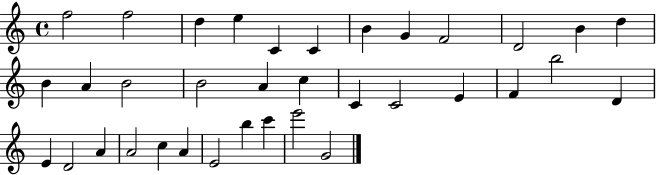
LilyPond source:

{
  \clef treble
  \time 4/4
  \defaultTimeSignature
  \key c \major
  f''2 f''2 | d''4 e''4 c'4 c'4 | b'4 g'4 f'2 | d'2 b'4 d''4 | \break b'4 a'4 b'2 | b'2 a'4 c''4 | c'4 c'2 e'4 | f'4 b''2 d'4 | \break e'4 d'2 a'4 | a'2 c''4 a'4 | e'2 b''4 c'''4 | e'''2 g'2 | \break \bar "|."
}